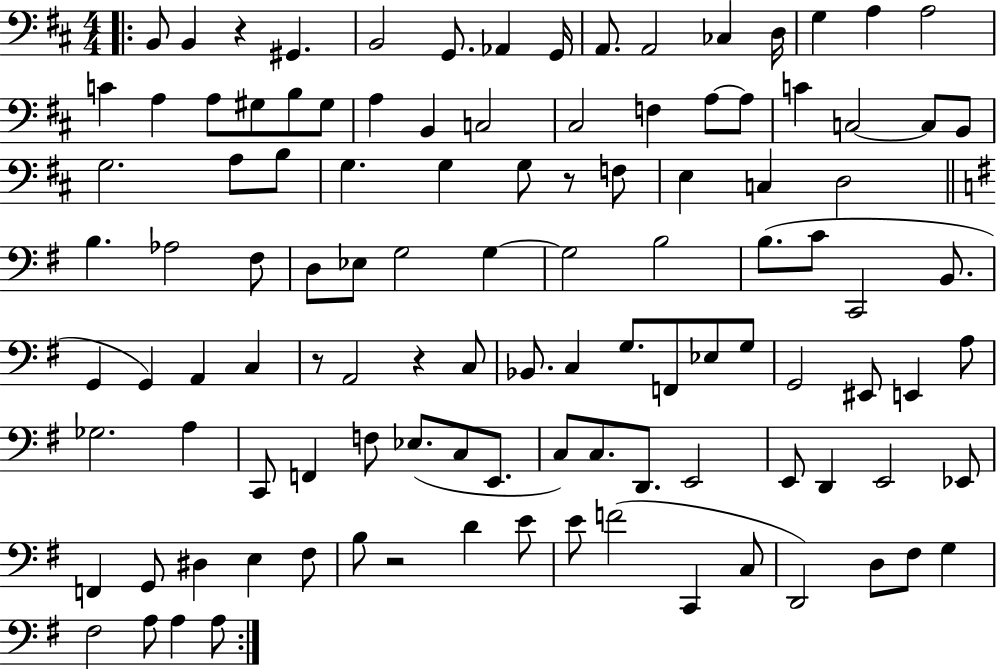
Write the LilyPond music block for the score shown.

{
  \clef bass
  \numericTimeSignature
  \time 4/4
  \key d \major
  \repeat volta 2 { \bar ".|:" b,8 b,4 r4 gis,4. | b,2 g,8. aes,4 g,16 | a,8. a,2 ces4 d16 | g4 a4 a2 | \break c'4 a4 a8 gis8 b8 gis8 | a4 b,4 c2 | cis2 f4 a8~ a8 | c'4 c2~ c8 b,8 | \break g2. a8 b8 | g4. g4 g8 r8 f8 | e4 c4 d2 | \bar "||" \break \key g \major b4. aes2 fis8 | d8 ees8 g2 g4~ | g2 b2 | b8.( c'8 c,2 b,8. | \break g,4 g,4) a,4 c4 | r8 a,2 r4 c8 | bes,8. c4 g8. f,8 ees8 g8 | g,2 eis,8 e,4 a8 | \break ges2. a4 | c,8 f,4 f8 ees8.( c8 e,8. | c8) c8. d,8. e,2 | e,8 d,4 e,2 ees,8 | \break f,4 g,8 dis4 e4 fis8 | b8 r2 d'4 e'8 | e'8 f'2( c,4 c8 | d,2) d8 fis8 g4 | \break fis2 a8 a4 a8 | }
}